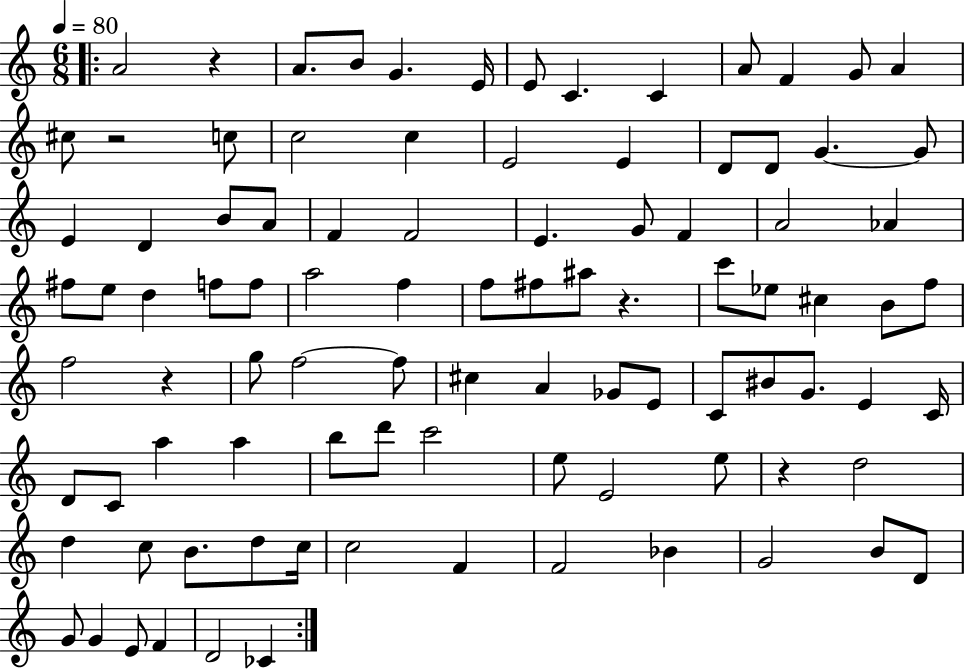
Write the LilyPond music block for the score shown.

{
  \clef treble
  \numericTimeSignature
  \time 6/8
  \key c \major
  \tempo 4 = 80
  \repeat volta 2 { \bar ".|:" a'2 r4 | a'8. b'8 g'4. e'16 | e'8 c'4. c'4 | a'8 f'4 g'8 a'4 | \break cis''8 r2 c''8 | c''2 c''4 | e'2 e'4 | d'8 d'8 g'4.~ g'8 | \break e'4 d'4 b'8 a'8 | f'4 f'2 | e'4. g'8 f'4 | a'2 aes'4 | \break fis''8 e''8 d''4 f''8 f''8 | a''2 f''4 | f''8 fis''8 ais''8 r4. | c'''8 ees''8 cis''4 b'8 f''8 | \break f''2 r4 | g''8 f''2~ f''8 | cis''4 a'4 ges'8 e'8 | c'8 bis'8 g'8. e'4 c'16 | \break d'8 c'8 a''4 a''4 | b''8 d'''8 c'''2 | e''8 e'2 e''8 | r4 d''2 | \break d''4 c''8 b'8. d''8 c''16 | c''2 f'4 | f'2 bes'4 | g'2 b'8 d'8 | \break g'8 g'4 e'8 f'4 | d'2 ces'4 | }
}